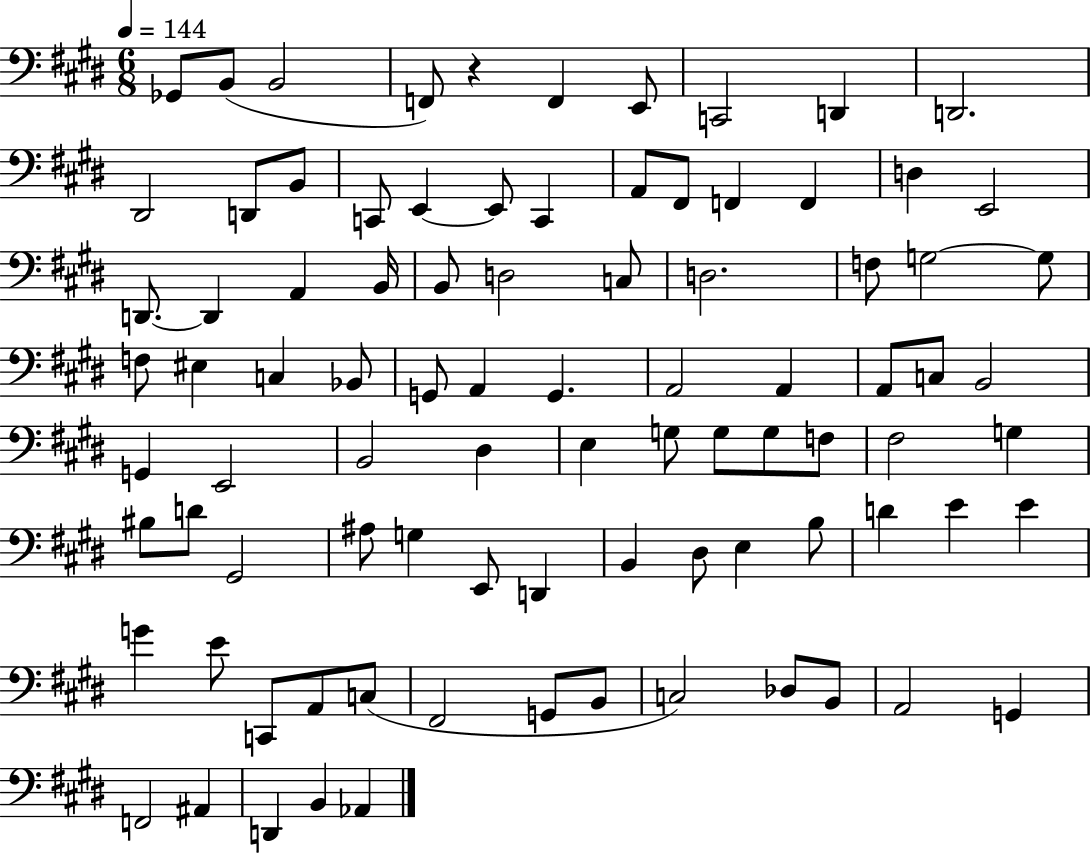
{
  \clef bass
  \numericTimeSignature
  \time 6/8
  \key e \major
  \tempo 4 = 144
  ges,8 b,8( b,2 | f,8) r4 f,4 e,8 | c,2 d,4 | d,2. | \break dis,2 d,8 b,8 | c,8 e,4~ e,8 c,4 | a,8 fis,8 f,4 f,4 | d4 e,2 | \break d,8.~ d,4 a,4 b,16 | b,8 d2 c8 | d2. | f8 g2~ g8 | \break f8 eis4 c4 bes,8 | g,8 a,4 g,4. | a,2 a,4 | a,8 c8 b,2 | \break g,4 e,2 | b,2 dis4 | e4 g8 g8 g8 f8 | fis2 g4 | \break bis8 d'8 gis,2 | ais8 g4 e,8 d,4 | b,4 dis8 e4 b8 | d'4 e'4 e'4 | \break g'4 e'8 c,8 a,8 c8( | fis,2 g,8 b,8 | c2) des8 b,8 | a,2 g,4 | \break f,2 ais,4 | d,4 b,4 aes,4 | \bar "|."
}